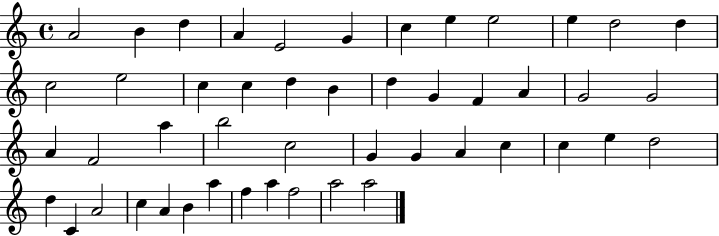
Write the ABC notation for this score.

X:1
T:
M:C
L:1/8
K:C
A4 B2 d2 | A2 E4 G2 | c2 e2 e4 | e2 d4 d2 |
c4 e4 | c2 c2 d2 B2 | d2 G2 F2 A2 | G4 G4 |
A2 F4 a2 | b4 c4 | G2 G2 A2 c2 | c2 e2 d4 |
d2 C2 A4 | c2 A2 B2 a2 | f2 a2 f4 | a4 a4 |]